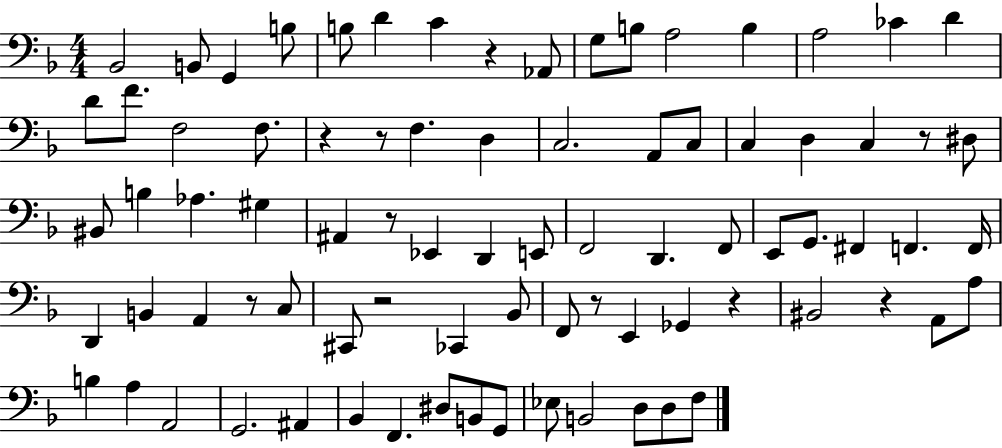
Bb2/h B2/e G2/q B3/e B3/e D4/q C4/q R/q Ab2/e G3/e B3/e A3/h B3/q A3/h Cb4/q D4/q D4/e F4/e. F3/h F3/e. R/q R/e F3/q. D3/q C3/h. A2/e C3/e C3/q D3/q C3/q R/e D#3/e B#2/e B3/q Ab3/q. G#3/q A#2/q R/e Eb2/q D2/q E2/e F2/h D2/q. F2/e E2/e G2/e. F#2/q F2/q. F2/s D2/q B2/q A2/q R/e C3/e C#2/e R/h Cb2/q Bb2/e F2/e R/e E2/q Gb2/q R/q B#2/h R/q A2/e A3/e B3/q A3/q A2/h G2/h. A#2/q Bb2/q F2/q. D#3/e B2/e G2/e Eb3/e B2/h D3/e D3/e F3/e